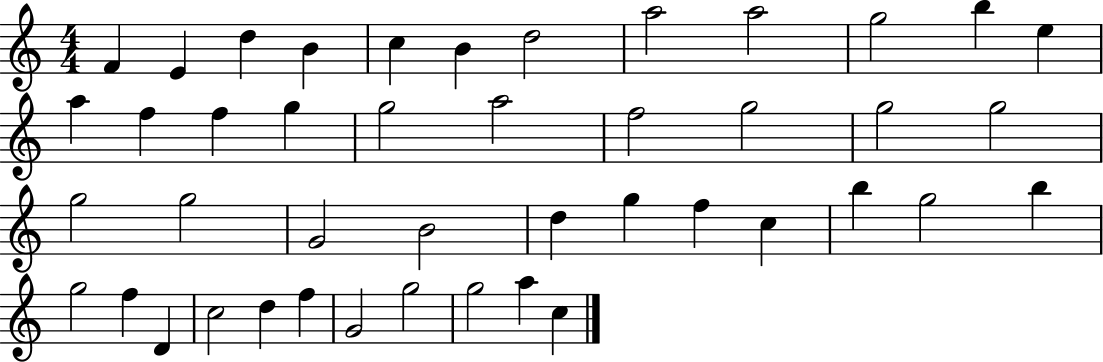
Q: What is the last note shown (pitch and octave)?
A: C5